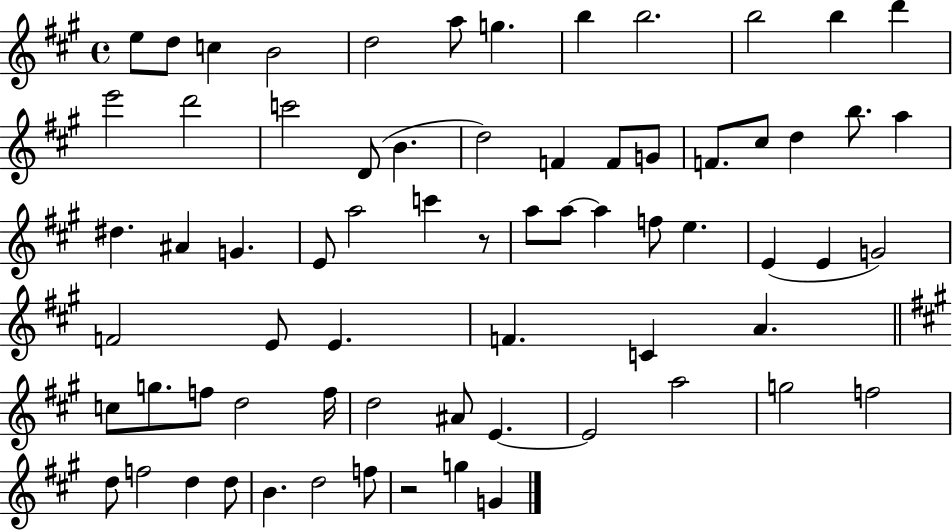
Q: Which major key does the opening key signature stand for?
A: A major